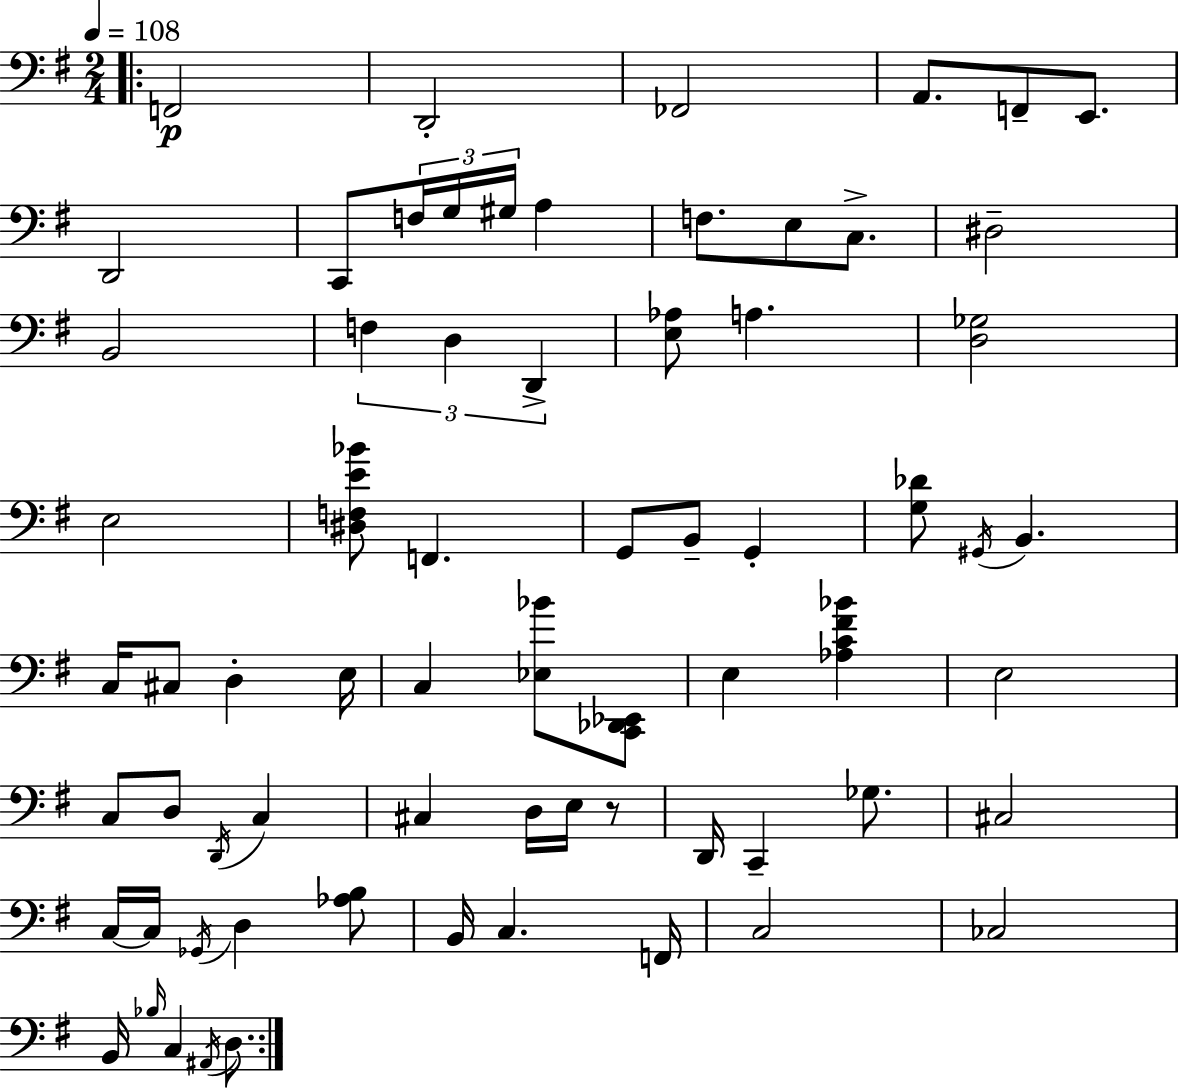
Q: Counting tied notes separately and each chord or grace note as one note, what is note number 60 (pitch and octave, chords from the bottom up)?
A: C3